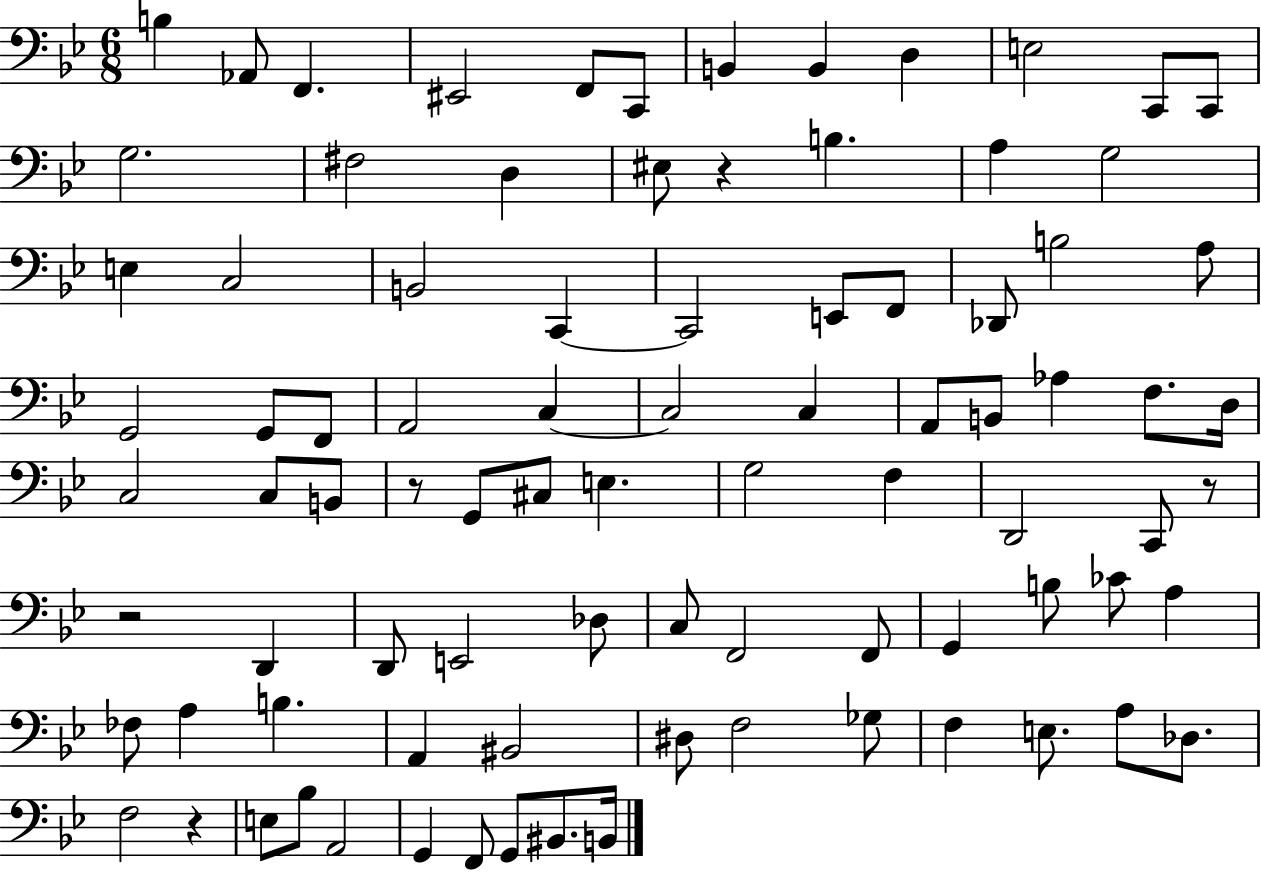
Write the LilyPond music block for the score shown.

{
  \clef bass
  \numericTimeSignature
  \time 6/8
  \key bes \major
  b4 aes,8 f,4. | eis,2 f,8 c,8 | b,4 b,4 d4 | e2 c,8 c,8 | \break g2. | fis2 d4 | eis8 r4 b4. | a4 g2 | \break e4 c2 | b,2 c,4~ | c,2 e,8 f,8 | des,8 b2 a8 | \break g,2 g,8 f,8 | a,2 c4~ | c2 c4 | a,8 b,8 aes4 f8. d16 | \break c2 c8 b,8 | r8 g,8 cis8 e4. | g2 f4 | d,2 c,8 r8 | \break r2 d,4 | d,8 e,2 des8 | c8 f,2 f,8 | g,4 b8 ces'8 a4 | \break fes8 a4 b4. | a,4 bis,2 | dis8 f2 ges8 | f4 e8. a8 des8. | \break f2 r4 | e8 bes8 a,2 | g,4 f,8 g,8 bis,8. b,16 | \bar "|."
}